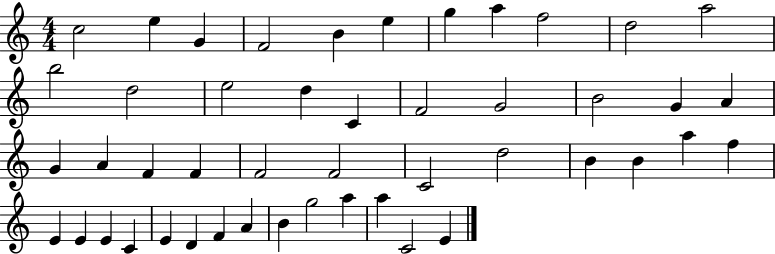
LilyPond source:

{
  \clef treble
  \numericTimeSignature
  \time 4/4
  \key c \major
  c''2 e''4 g'4 | f'2 b'4 e''4 | g''4 a''4 f''2 | d''2 a''2 | \break b''2 d''2 | e''2 d''4 c'4 | f'2 g'2 | b'2 g'4 a'4 | \break g'4 a'4 f'4 f'4 | f'2 f'2 | c'2 d''2 | b'4 b'4 a''4 f''4 | \break e'4 e'4 e'4 c'4 | e'4 d'4 f'4 a'4 | b'4 g''2 a''4 | a''4 c'2 e'4 | \break \bar "|."
}